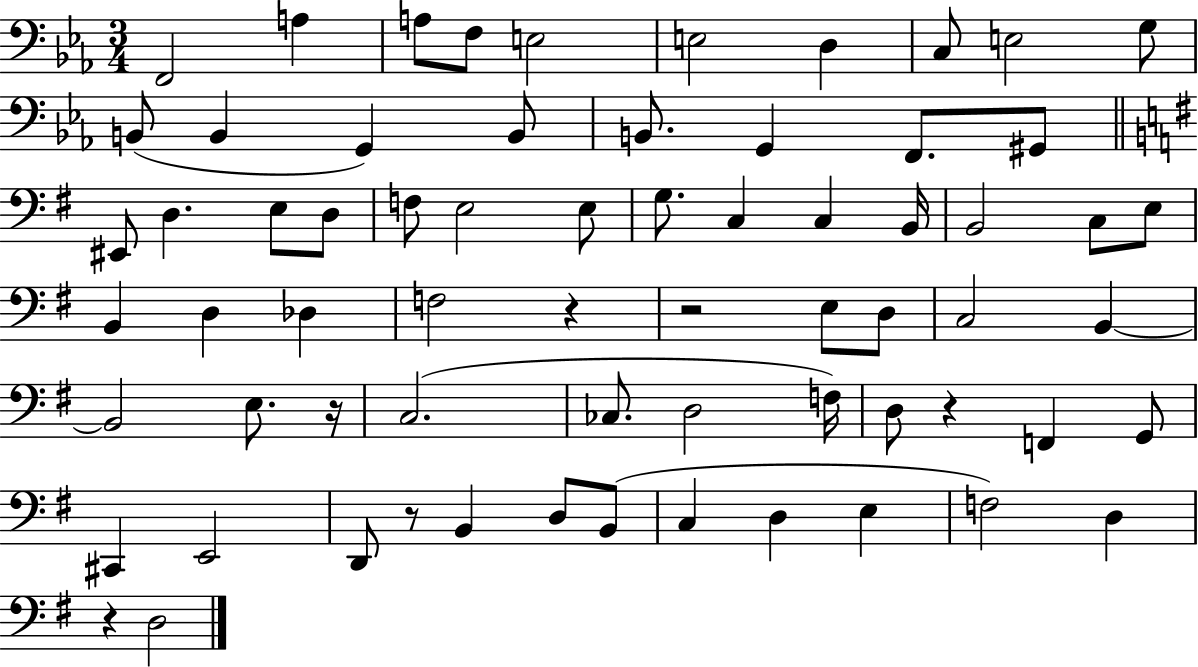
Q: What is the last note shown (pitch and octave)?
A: D3